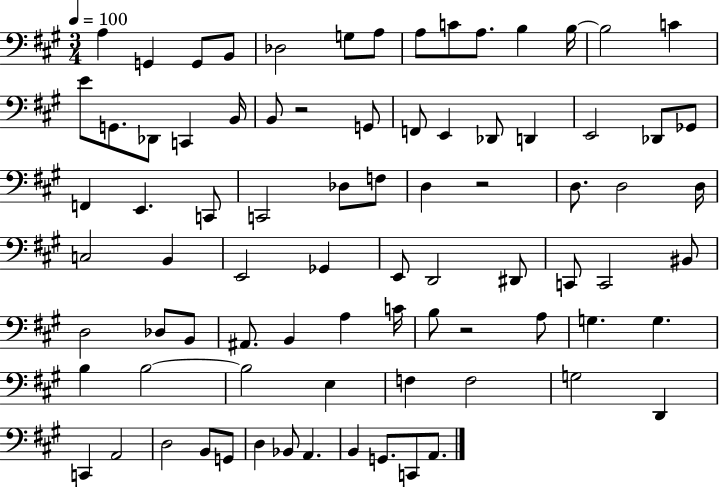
{
  \clef bass
  \numericTimeSignature
  \time 3/4
  \key a \major
  \tempo 4 = 100
  a4 g,4 g,8 b,8 | des2 g8 a8 | a8 c'8 a8. b4 b16~ | b2 c'4 | \break e'8 g,8. des,8 c,4 b,16 | b,8 r2 g,8 | f,8 e,4 des,8 d,4 | e,2 des,8 ges,8 | \break f,4 e,4. c,8 | c,2 des8 f8 | d4 r2 | d8. d2 d16 | \break c2 b,4 | e,2 ges,4 | e,8 d,2 dis,8 | c,8 c,2 bis,8 | \break d2 des8 b,8 | ais,8. b,4 a4 c'16 | b8 r2 a8 | g4. g4. | \break b4 b2~ | b2 e4 | f4 f2 | g2 d,4 | \break c,4 a,2 | d2 b,8 g,8 | d4 bes,8 a,4. | b,4 g,8. c,8 a,8. | \break \bar "|."
}